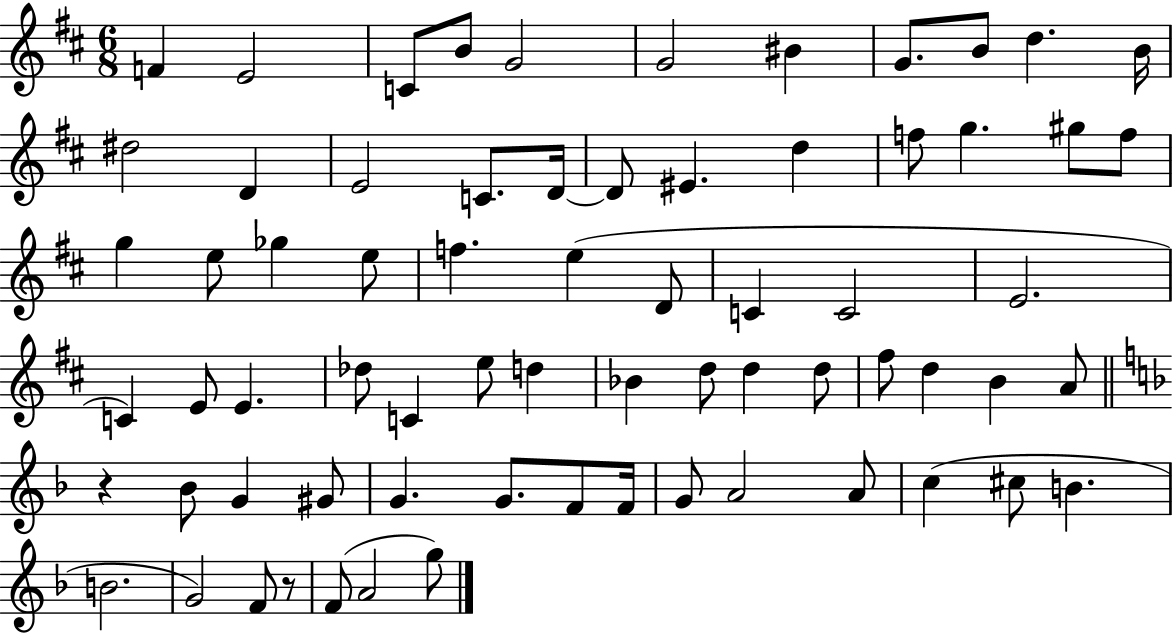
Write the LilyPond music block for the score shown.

{
  \clef treble
  \numericTimeSignature
  \time 6/8
  \key d \major
  f'4 e'2 | c'8 b'8 g'2 | g'2 bis'4 | g'8. b'8 d''4. b'16 | \break dis''2 d'4 | e'2 c'8. d'16~ | d'8 eis'4. d''4 | f''8 g''4. gis''8 f''8 | \break g''4 e''8 ges''4 e''8 | f''4. e''4( d'8 | c'4 c'2 | e'2. | \break c'4) e'8 e'4. | des''8 c'4 e''8 d''4 | bes'4 d''8 d''4 d''8 | fis''8 d''4 b'4 a'8 | \break \bar "||" \break \key d \minor r4 bes'8 g'4 gis'8 | g'4. g'8. f'8 f'16 | g'8 a'2 a'8 | c''4( cis''8 b'4. | \break b'2. | g'2) f'8 r8 | f'8( a'2 g''8) | \bar "|."
}